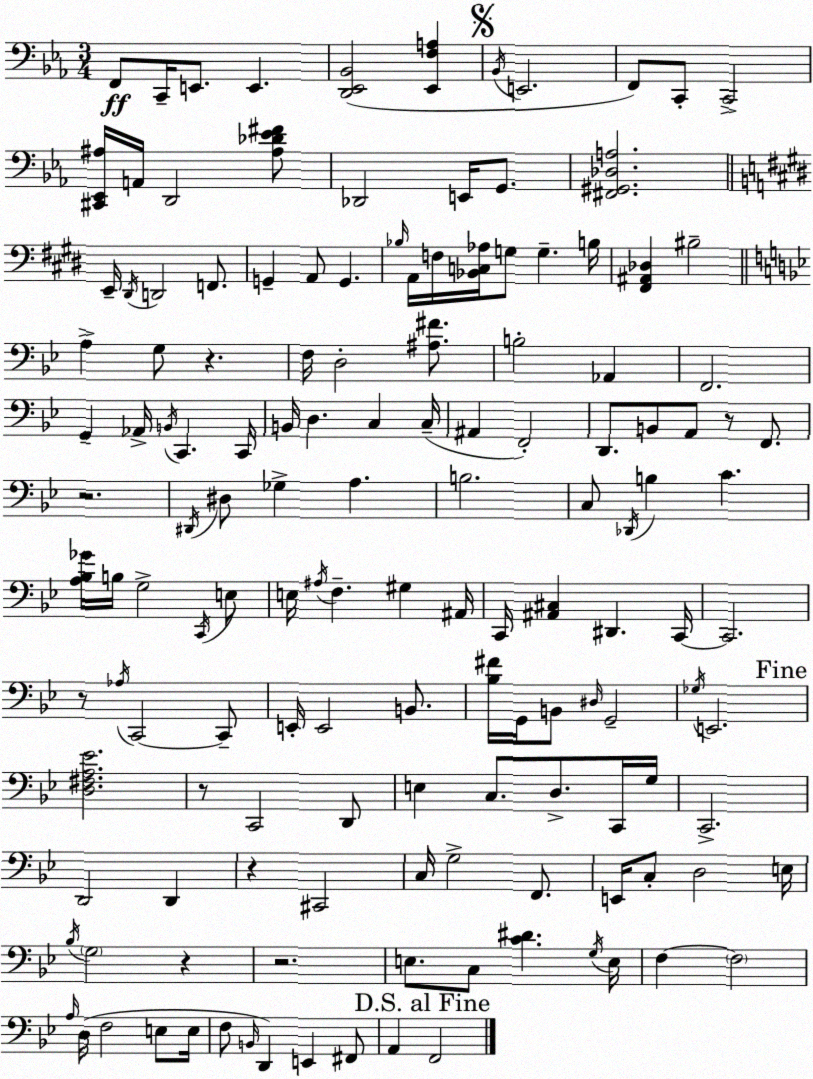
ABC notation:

X:1
T:
M:3/4
L:1/8
K:Eb clef=bass
!ff!F,, !tenuto!C,,/2 =E,,3/2 =E,,3 | ([D,,E,,B,,]4 [E,,F,=A,]2 !segno!| {/B,,/2} =E,,6 | F,,) .C,, !accent!C,,4 |
[^C,,E,,^A,]/2 =A,,/2 D,,4 [^A,_DE^F] | _D,,4 =E,,/2 G,,3/2 | [^F,,^G,,_D,=A,]6 ||
K:E clef=bass
!tenuto!E,,/2 {/D,,/2} =D,,4 =F,,3/2 | !tenuto!=G,,2 A,, =G,,3 | {_B,/2} A,,/2 =F,/2 [_B,,=C,_A,]/2 =G, !tenuto!=G,3 =B,/2 | [F,,^A,,_D,]2 !tenuto!^B,4 ||
K:Gm clef=bass
!accent!A,2 G, z3 | F,/2 .D,4 [^A,^F]3/2 | .=B,4 _A,,2 | F,,6 |
!tenuto!G,,2 !accent!_A,,/2 {/=B,,/2} C,,3 C,,/2 | =B,,/2 D,3 C,2 (!tenuto!C,/2 | ^A,,2 .F,,4) | D,,3/2 =B,, A,, z F,,3/2 |
z6 | {/^D,,/2} ^D, !accent!_G,2 A,3 | =B,6 | C, {/_D,,/2} =B,2 C3 |
[A,B,_G]/2 =B,/2 !accent!=G,4 {/C,,/2} =E, | =E,/2 {/^A,/2} !tenuto!F,3 ^G,2 ^A,,/2 | C,,/2 [^A,,^C,]2 ^D,,3 =C,,/2- | C,,6 |
z {/_A,/2} C,,4- !tenuto!C,, | .=E,,/2 =E,,4 =B,,3/2 | [B,^F]/2 G,,/2 =B,, {^D,/2} !tenuto!G,,4 | {/_G,/2} =E,,6 "^Fine"|
[D,^F,A,E]6 | z C,,4 D,, | =E,2 C,3/2 !accent!D,3/2 C,,/2 G,/2 | !accent!C,,6 |
D,,4 D,,2 | z2 ^C,,4 | C,/2 !accent!G,4 F,,3/2 | =E,,/2 .C, D,4 =E,/2 |
{/B,/2} G,4 z2 | z6 | =E,3/2 C, [C^D]3 {/G,/2} =E,/2 | F,2- F,4 |
{A,/2} (D,/2 F,4 =E, =E,/2 | F, {=B,,/2} D,,2) =E,,2 ^F,, | A,,2 F,,4 "^D.S. al Fine"|]